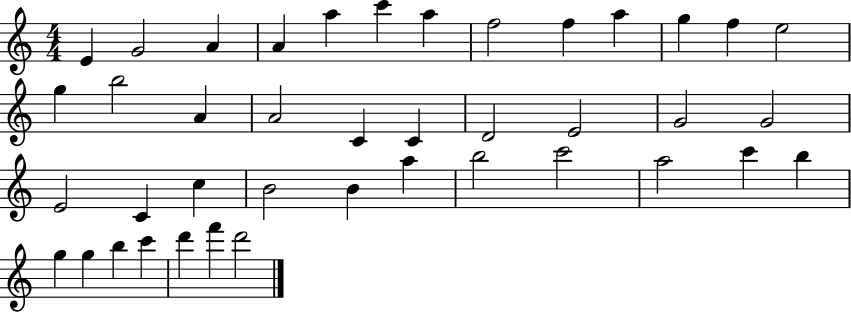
X:1
T:
M:4/4
L:1/8
K:C
E2 G4 A2 | A2 a2 c'2 a2 | f4 f2 a2 | g2 f2 e4 |
g2 b4 A2 | A4 C2 C2 | D4 E4 | G4 G4 |
E4 C2 c2 | B4 B2 a2 | b4 c'4 | a4 c'2 b2 |
g2 g2 b2 c'2 | d'2 f'2 d'4 |]